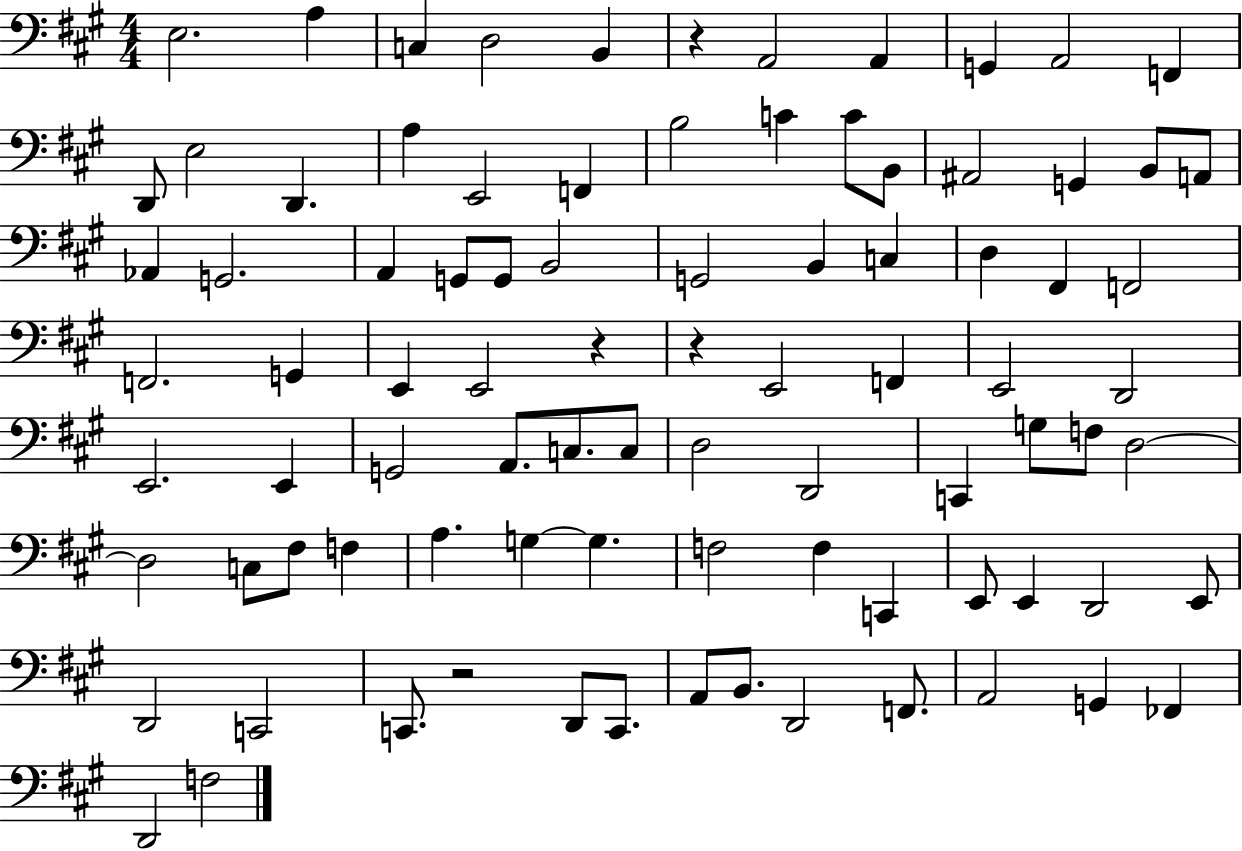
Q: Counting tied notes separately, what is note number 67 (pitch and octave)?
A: E2